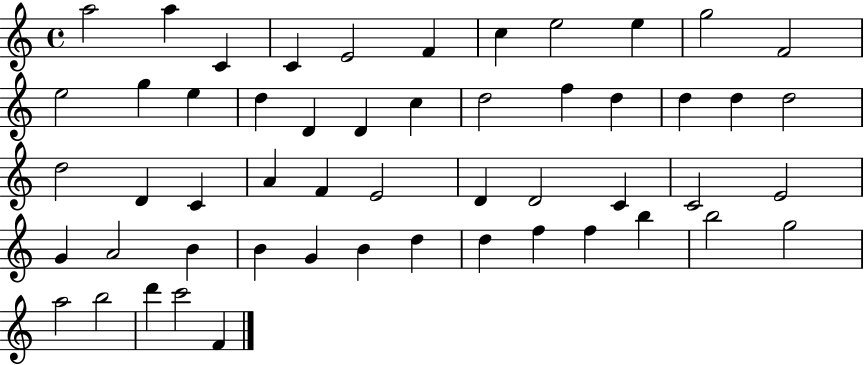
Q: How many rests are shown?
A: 0